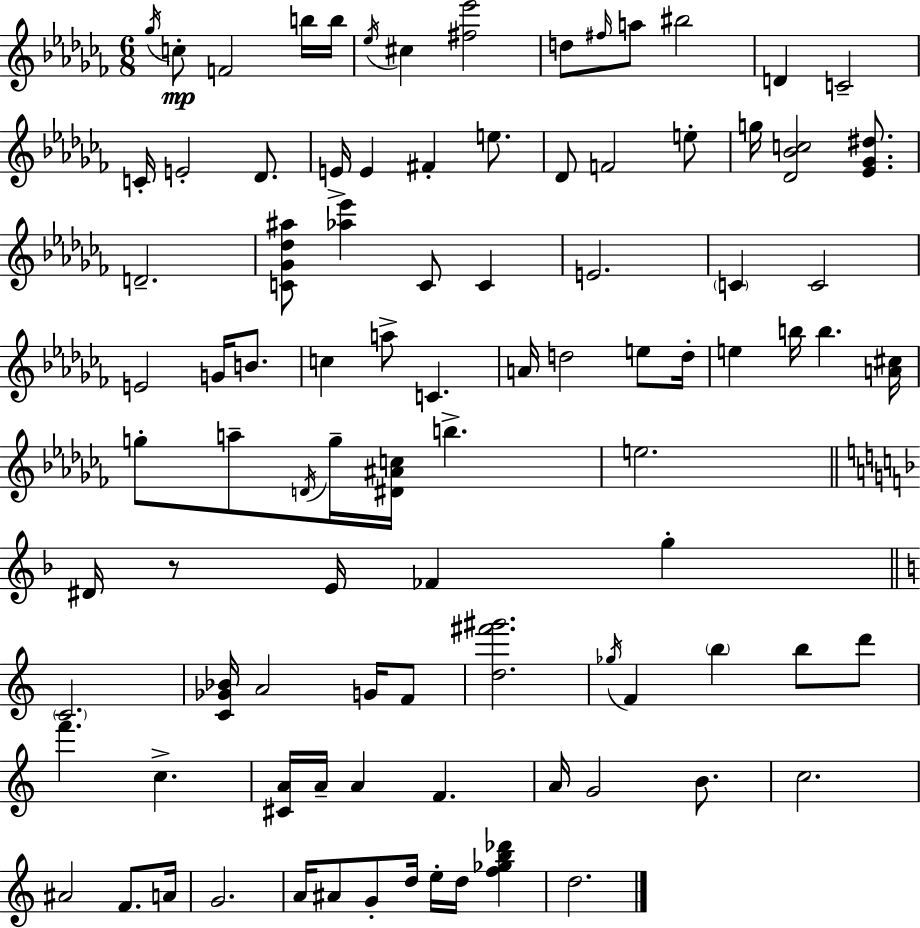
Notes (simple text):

{Gb5/s} C5/e F4/h B5/s B5/s {Eb5/s} C#5/q [F#5,Eb6]/h D5/e {F#5/s} A5/e B#5/h D4/q C4/h C4/s E4/h Db4/e. E4/s E4/q F#4/q E5/e. Db4/e F4/h E5/e G5/s [Db4,Bb4,C5]/h [Eb4,Gb4,D#5]/e. D4/h. [C4,Gb4,Db5,A#5]/e [Ab5,Eb6]/q C4/e C4/q E4/h. C4/q C4/h E4/h G4/s B4/e. C5/q A5/e C4/q. A4/s D5/h E5/e D5/s E5/q B5/s B5/q. [A4,C#5]/s G5/e A5/e {D4/s} G5/s [D#4,A#4,C5]/s B5/q. E5/h. D#4/s R/e E4/s Fb4/q G5/q C4/h. [C4,Gb4,Bb4]/s A4/h G4/s F4/e [D5,F#6,G#6]/h. {Gb5/s} F4/q B5/q B5/e D6/e F6/q. C5/q. [C#4,A4]/s A4/s A4/q F4/q. A4/s G4/h B4/e. C5/h. A#4/h F4/e. A4/s G4/h. A4/s A#4/e G4/e D5/s E5/s D5/s [F5,Gb5,B5,Db6]/q D5/h.